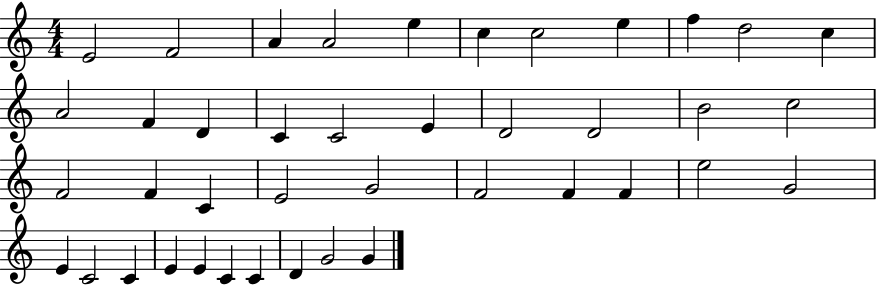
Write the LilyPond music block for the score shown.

{
  \clef treble
  \numericTimeSignature
  \time 4/4
  \key c \major
  e'2 f'2 | a'4 a'2 e''4 | c''4 c''2 e''4 | f''4 d''2 c''4 | \break a'2 f'4 d'4 | c'4 c'2 e'4 | d'2 d'2 | b'2 c''2 | \break f'2 f'4 c'4 | e'2 g'2 | f'2 f'4 f'4 | e''2 g'2 | \break e'4 c'2 c'4 | e'4 e'4 c'4 c'4 | d'4 g'2 g'4 | \bar "|."
}